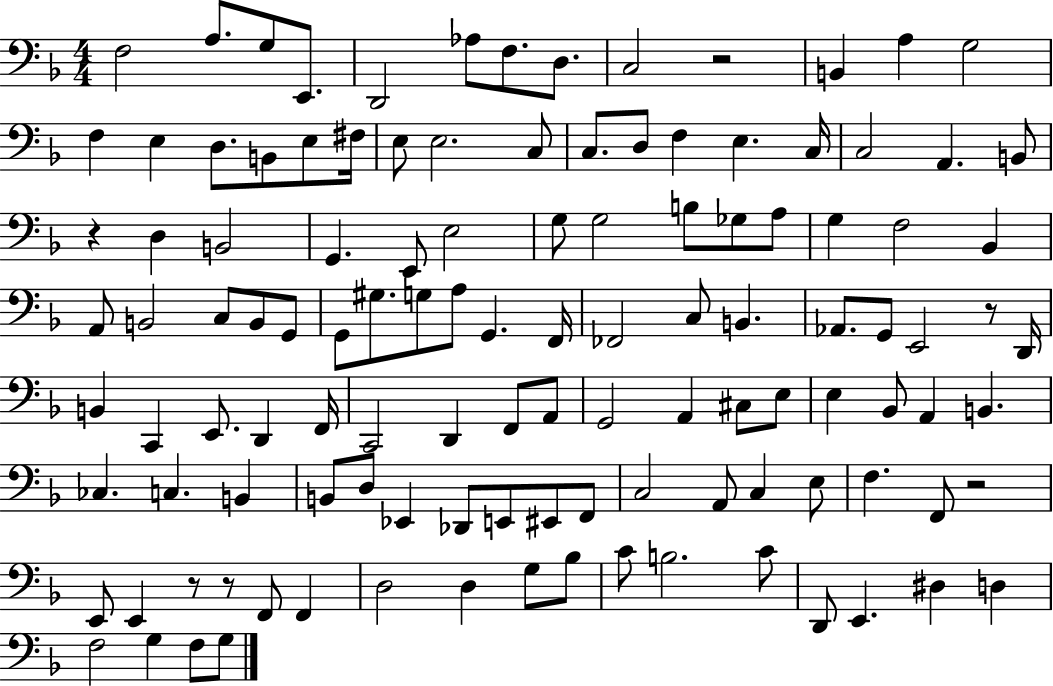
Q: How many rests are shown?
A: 6